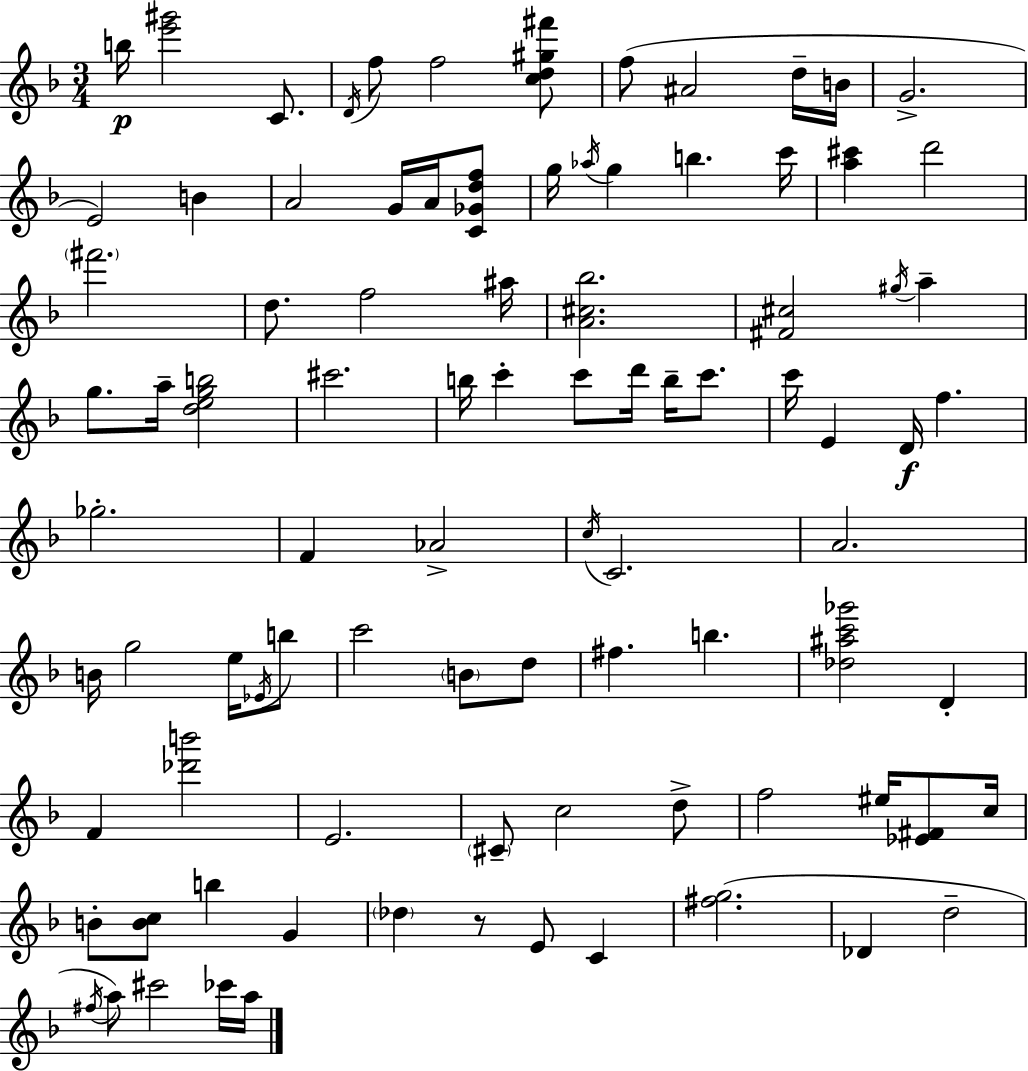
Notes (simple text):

B5/s [E6,G#6]/h C4/e. {D4/s} F5/e F5/h [C5,D5,G#5,F#6]/e F5/e A#4/h D5/s B4/s G4/h. E4/h B4/q A4/h G4/s A4/s [C4,Gb4,D5,F5]/e G5/s {Ab5/s} G5/q B5/q. C6/s [A5,C#6]/q D6/h F#6/h. D5/e. F5/h A#5/s [A4,C#5,Bb5]/h. [F#4,C#5]/h {G#5/s} A5/q G5/e. A5/s [D5,E5,G5,B5]/h C#6/h. B5/s C6/q C6/e D6/s B5/s C6/e. C6/s E4/q D4/s F5/q. Gb5/h. F4/q Ab4/h {C5/s} C4/h. A4/h. B4/s G5/h E5/s {Eb4/s} B5/e C6/h B4/e D5/e F#5/q. B5/q. [Db5,A#5,C6,Gb6]/h D4/q F4/q [Db6,B6]/h E4/h. C#4/e C5/h D5/e F5/h E#5/s [Eb4,F#4]/e C5/s B4/e [B4,C5]/e B5/q G4/q Db5/q R/e E4/e C4/q [F#5,G5]/h. Db4/q D5/h {F#5/s} A5/e C#6/h Cb6/s A5/s